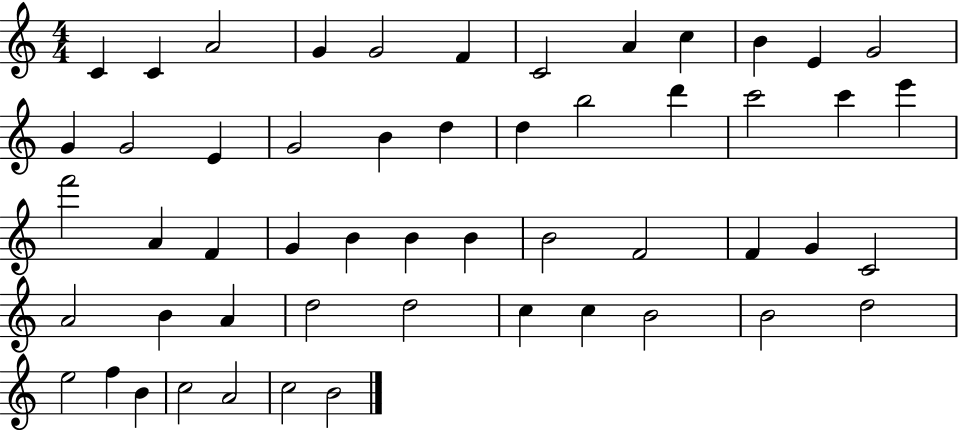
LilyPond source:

{
  \clef treble
  \numericTimeSignature
  \time 4/4
  \key c \major
  c'4 c'4 a'2 | g'4 g'2 f'4 | c'2 a'4 c''4 | b'4 e'4 g'2 | \break g'4 g'2 e'4 | g'2 b'4 d''4 | d''4 b''2 d'''4 | c'''2 c'''4 e'''4 | \break f'''2 a'4 f'4 | g'4 b'4 b'4 b'4 | b'2 f'2 | f'4 g'4 c'2 | \break a'2 b'4 a'4 | d''2 d''2 | c''4 c''4 b'2 | b'2 d''2 | \break e''2 f''4 b'4 | c''2 a'2 | c''2 b'2 | \bar "|."
}